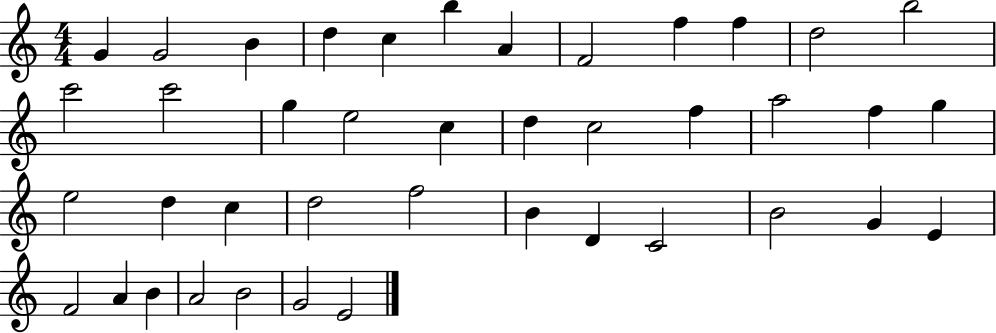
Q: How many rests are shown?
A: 0